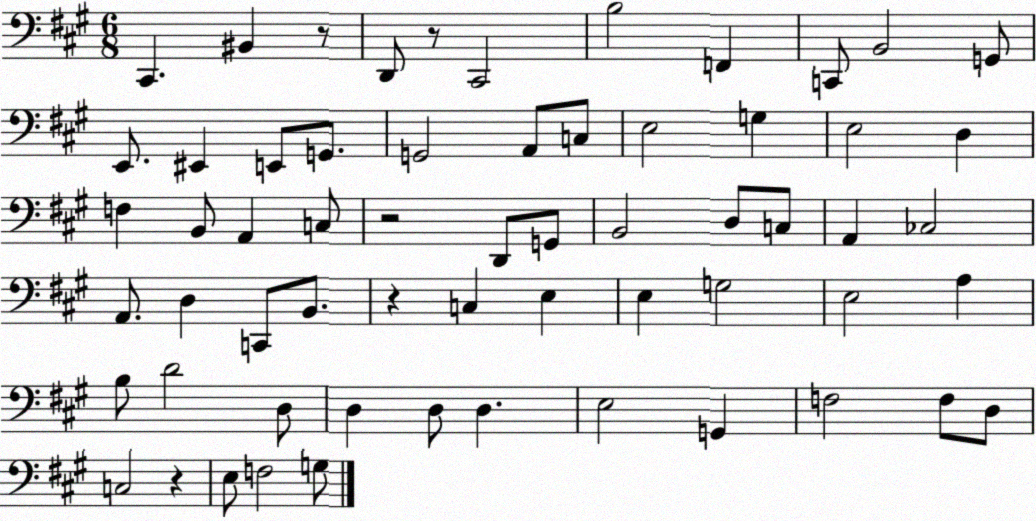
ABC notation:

X:1
T:
M:6/8
L:1/8
K:A clef=bass
C,,3 ^B,,2 z | D,, z C,,4 | B,4 =F,,2 | =C,, B,,4 =G,, |
E,,3/2 ^E,,2 =E,, =G,,3/2 | =G,,4 A,, =C, | E,4 =G,2 | E,4 D,2 |
=F,2 B,, A,,2 =C, | z4 D,, =G,, | B,,4 D, =C, | A,,2 _C,4 |
A,,3/2 D,2 =C,, B,,3/2 | z2 =C,2 E,2 | E,2 =G,4 | E,4 A,2 |
B, D4 D, | D,2 D, D,3 | E,4 =G,,2 | =F,4 =F, D, |
=C,4 z2 | E, =F,4 =G, |]